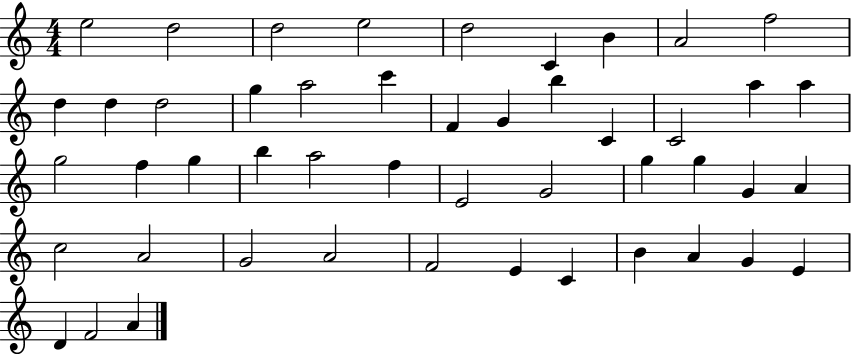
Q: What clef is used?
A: treble